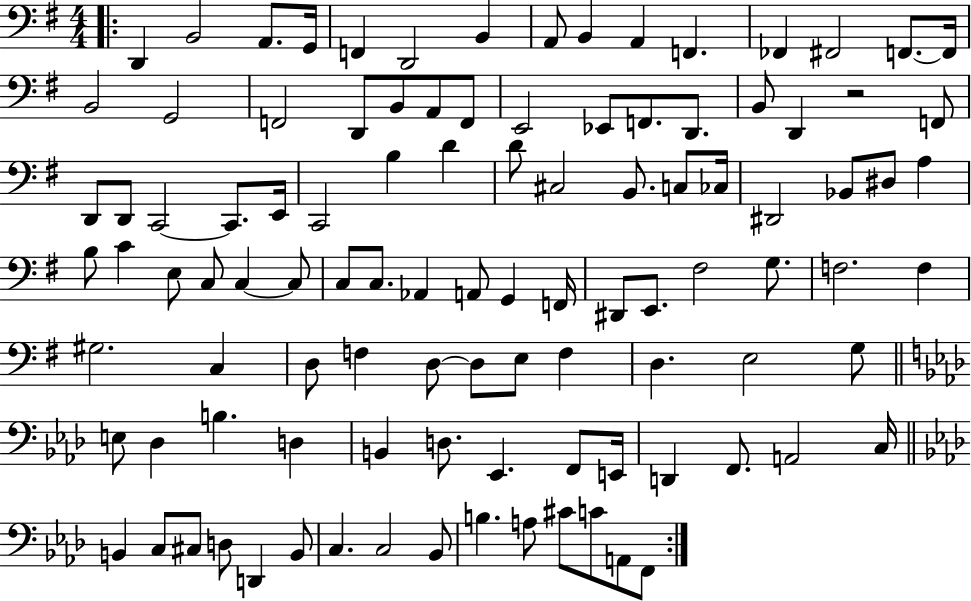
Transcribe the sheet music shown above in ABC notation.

X:1
T:
M:4/4
L:1/8
K:G clef=bass
|: D,,2 B,,4 A,,3/2 G,,/2 | =F,,2 D,,4 B,,2 | A,, B,,2 A,,2 =F,,3 | _F,,2 ^F,,4 =F,,3/2- =F,,/2 |
B,,4 G,,4 | =F,,4 D,, B,, A,, =F,, | E,,4 _E,, =F,,3/2 D,,3/2 | B,, D,,2 z4 =F,, |
D,, D,, C,,4- C,,3/2 E,,/2 | C,,4 B,2 D2 | D ^C,4 B,,3/2 =C, _C,/2 | ^D,,4 _B,, ^D, A,2 |
B, C2 E, C, C,2- C, | C, C,3/2 _A,,2 =A,, G,,2 =F,,/2 | ^D,, E,,3/2 F,4 G,3/2 | =F,6 =F,2 |
^G,6 C,2 | D, =F,2 D,- D, E, =F,2 | D,3 E,4 G, ||
K:Fm clef=bass
=E, D,2 =B,3 =D,2 | =B,,2 =D,3/2 E,,3 F,, =E,,/2 | =D,,2 F,,3/2 =A,,4 C,/2 ||
K:Ab clef=bass
=B,,2 C, ^C, =D, =D,,2 =B,, | C,3 C,4 B,, | =B,3 =A, ^C =C =A,, F,, :|